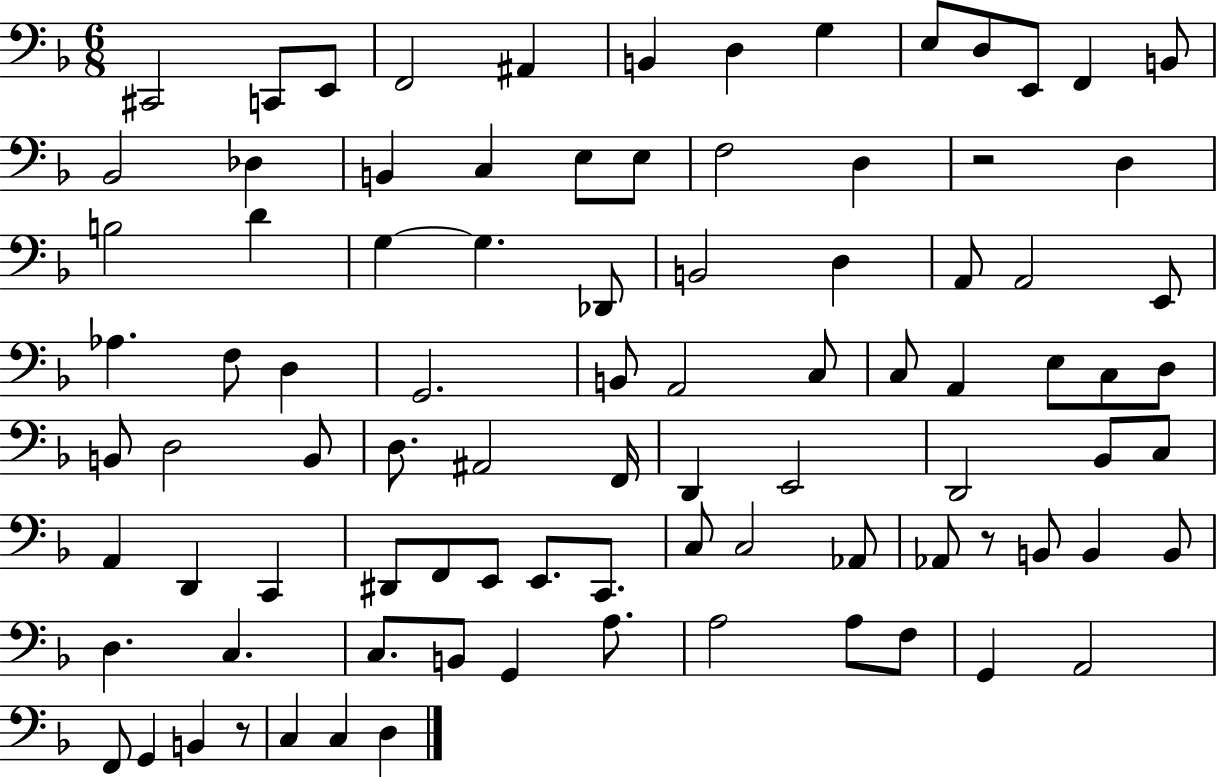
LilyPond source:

{
  \clef bass
  \numericTimeSignature
  \time 6/8
  \key f \major
  cis,2 c,8 e,8 | f,2 ais,4 | b,4 d4 g4 | e8 d8 e,8 f,4 b,8 | \break bes,2 des4 | b,4 c4 e8 e8 | f2 d4 | r2 d4 | \break b2 d'4 | g4~ g4. des,8 | b,2 d4 | a,8 a,2 e,8 | \break aes4. f8 d4 | g,2. | b,8 a,2 c8 | c8 a,4 e8 c8 d8 | \break b,8 d2 b,8 | d8. ais,2 f,16 | d,4 e,2 | d,2 bes,8 c8 | \break a,4 d,4 c,4 | dis,8 f,8 e,8 e,8. c,8. | c8 c2 aes,8 | aes,8 r8 b,8 b,4 b,8 | \break d4. c4. | c8. b,8 g,4 a8. | a2 a8 f8 | g,4 a,2 | \break f,8 g,4 b,4 r8 | c4 c4 d4 | \bar "|."
}